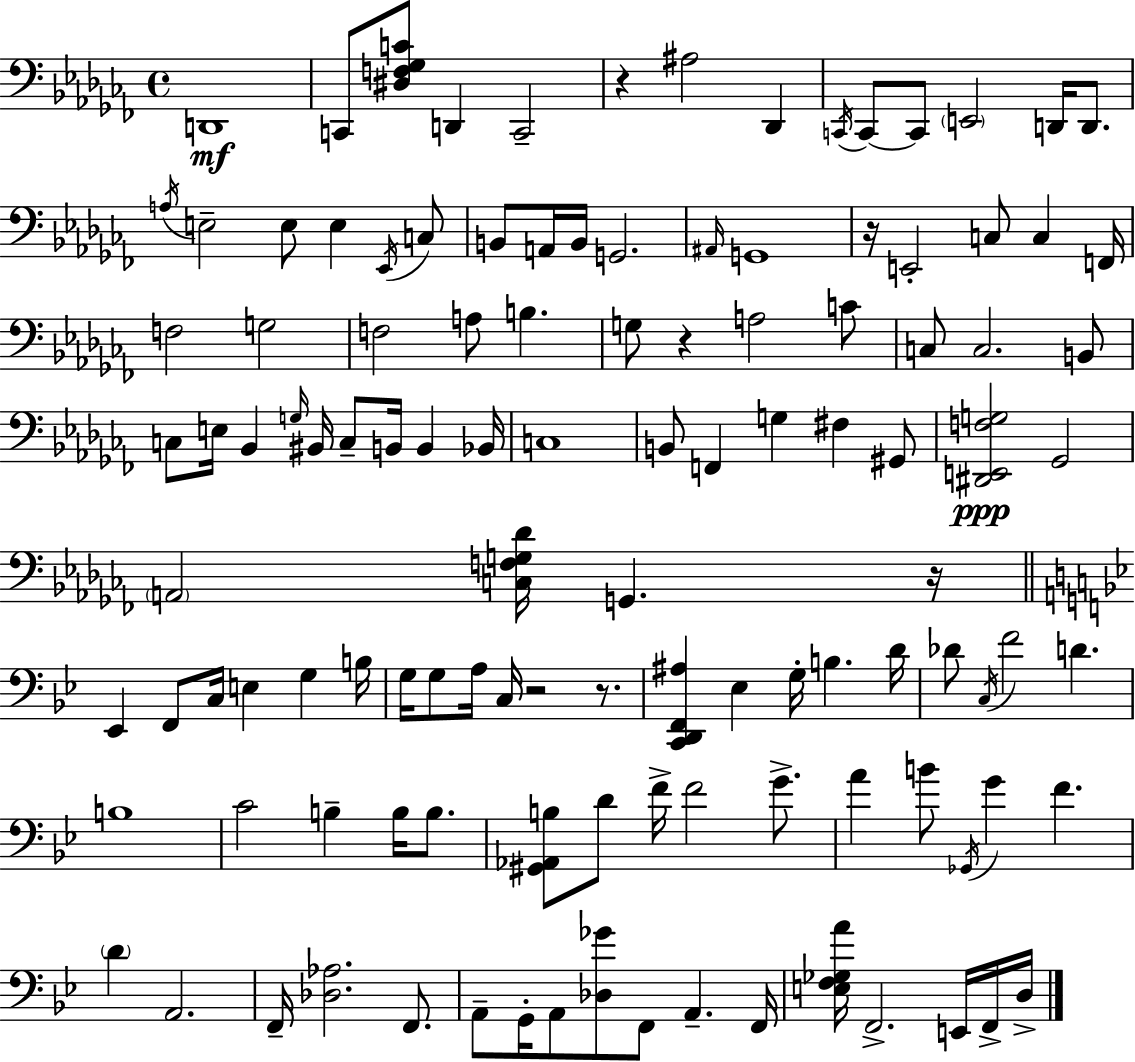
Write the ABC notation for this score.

X:1
T:
M:C
L:1/8
K:Abm clef=bass
!mf!=D,,8 | =C,, [^D,=F,G,=C] =D,,2 !tenuto!=C,,4 | z2 ^A,4 D,,2 | {/=C,,/2} =C,,- =C,, =E,,4 =D,,/2 =D,,3/2 |
{/=A,/2} !tenuto!=E,4 =E, =E,2 {/_E,,/2} =C, | =B,, =A,,/2 =B,,/2 =G,,6 | {^A,,/2} =G,,8 | z/2 .=E,,4 =C, =C,2 =F,,/2 |
=F,4 =G,4 | =F,4 =A, =B,3 | =G, z2 =A,4 =C | =C, =C,6 =B,, |
=C, =E,/2 B,,2 {=G,/2} ^B,,/2 !tenuto!=C, =B,,/2 =B,,2 _B,,/2 | =C,8 | =B,, =F,,2 =G,2 ^F,2 ^G,, | !ppp![^D,,=E,,=F,=G,]4 _G,,4 |
=A,,4 [=C,=F,=G,D]/2 =G,,3 z/2 ||
K:Gm clef=bass
E,,2 F,, C,/2 =E,2 G,2 =B,/2 | G,/2 G, A,/2 C,/2 z4 z3/2 | [C,,D,,F,,^A,]2 E,2 .G,/2 =B,3 D/2 | _D {/C,/2} F4 =D3 |
=B,8 | C4 !tenuto!=B,2 =B,/2 =B,3/2 | [^G,,_A,,=B,] D !accent!F/2 F4 !accent!=G3/2 | A2 =B {/_G,,/2} =G2 F3 |
D2 A,,6 | !tenuto!F,,/2 [_D,_A,]6 F,,3/2 | !tenuto!A,, .G,,/2 A,, [_D,_G] F,, !tenuto!A,,3 F,,/2 | [=E,F,_G,A]/2 !accent!F,,6 =E,,/2 !accent!F,,/2 !accent!D,/2 |]